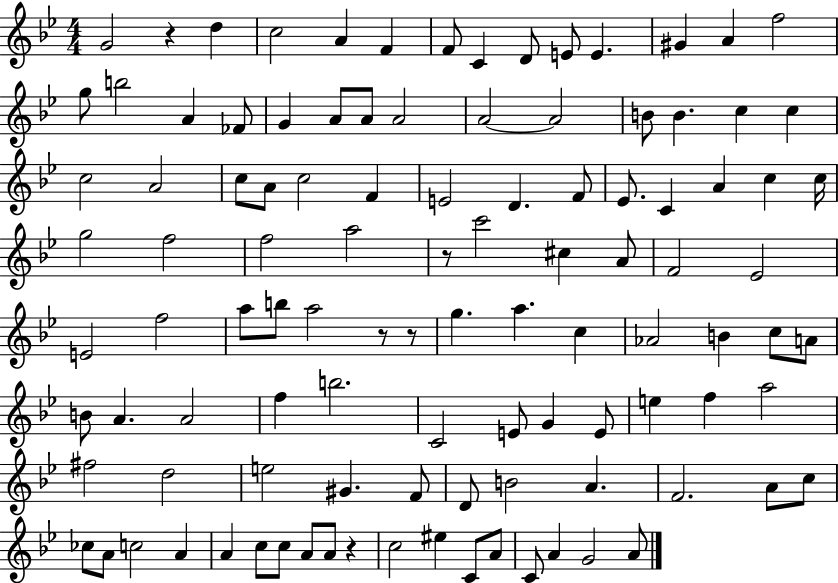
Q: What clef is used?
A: treble